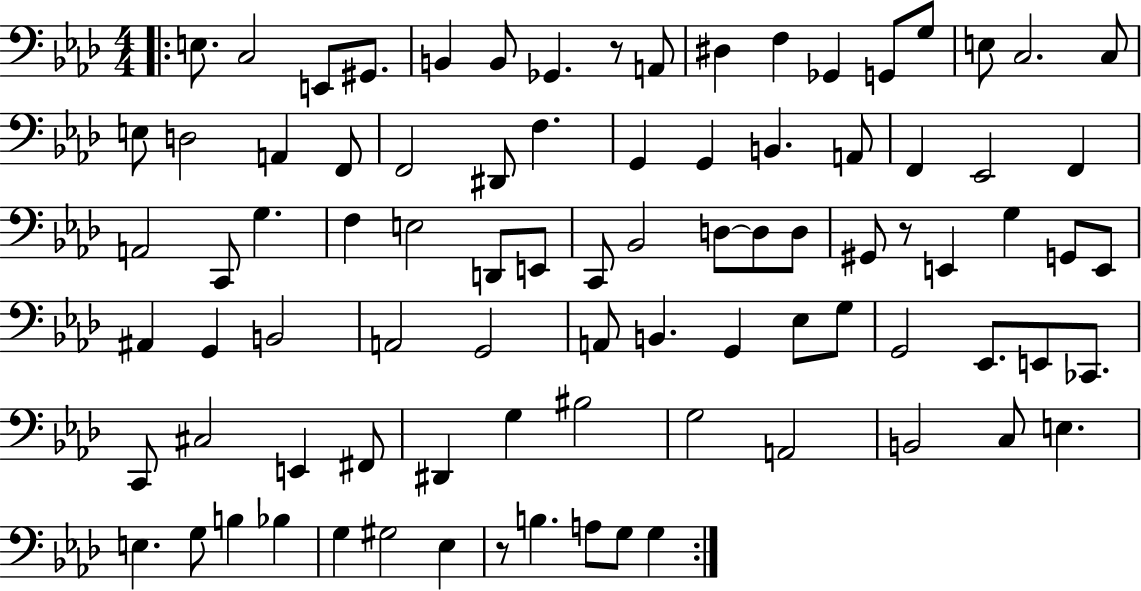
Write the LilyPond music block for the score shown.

{
  \clef bass
  \numericTimeSignature
  \time 4/4
  \key aes \major
  \repeat volta 2 { \bar ".|:" e8. c2 e,8 gis,8. | b,4 b,8 ges,4. r8 a,8 | dis4 f4 ges,4 g,8 g8 | e8 c2. c8 | \break e8 d2 a,4 f,8 | f,2 dis,8 f4. | g,4 g,4 b,4. a,8 | f,4 ees,2 f,4 | \break a,2 c,8 g4. | f4 e2 d,8 e,8 | c,8 bes,2 d8~ d8 d8 | gis,8 r8 e,4 g4 g,8 e,8 | \break ais,4 g,4 b,2 | a,2 g,2 | a,8 b,4. g,4 ees8 g8 | g,2 ees,8. e,8 ces,8. | \break c,8 cis2 e,4 fis,8 | dis,4 g4 bis2 | g2 a,2 | b,2 c8 e4. | \break e4. g8 b4 bes4 | g4 gis2 ees4 | r8 b4. a8 g8 g4 | }
}